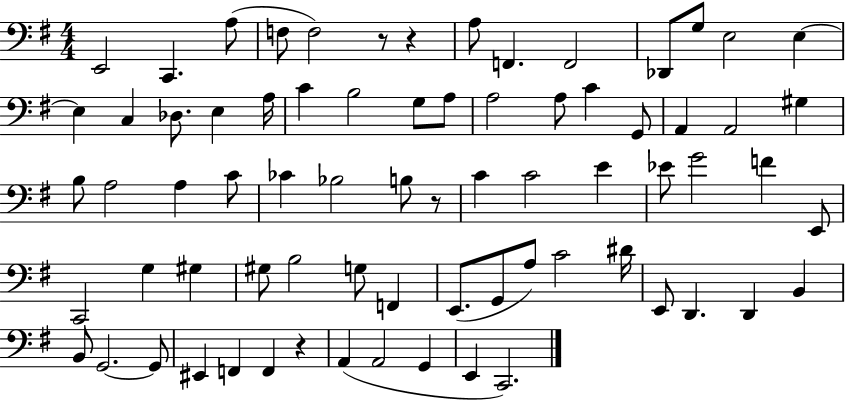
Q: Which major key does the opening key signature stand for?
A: G major